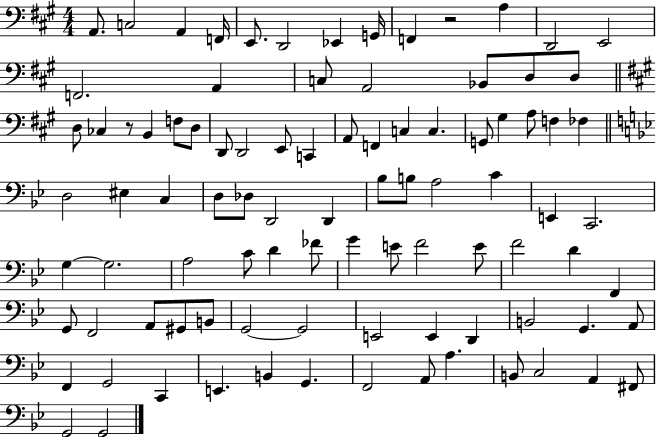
{
  \clef bass
  \numericTimeSignature
  \time 4/4
  \key a \major
  a,8. c2 a,4 f,16 | e,8. d,2 ees,4 g,16 | f,4 r2 a4 | d,2 e,2 | \break f,2. a,4 | c8 a,2 bes,8 d8 d8 | \bar "||" \break \key a \major d8 ces4 r8 b,4 f8 d8 | d,8 d,2 e,8 c,4 | a,8 f,4 c4 c4. | g,8 gis4 a8 f4 fes4 | \break \bar "||" \break \key bes \major d2 eis4 c4 | d8 des8 d,2 d,4 | bes8 b8 a2 c'4 | e,4 c,2. | \break g4~ g2. | a2 c'8 d'4 fes'8 | g'4 e'8 f'2 e'8 | f'2 d'4 f,4 | \break g,8 f,2 a,8 gis,8 b,8 | g,2~ g,2 | e,2 e,4 d,4 | b,2 g,4. a,8 | \break f,4 g,2 c,4 | e,4. b,4 g,4. | f,2 a,8 a4. | b,8 c2 a,4 fis,8 | \break g,2 g,2 | \bar "|."
}